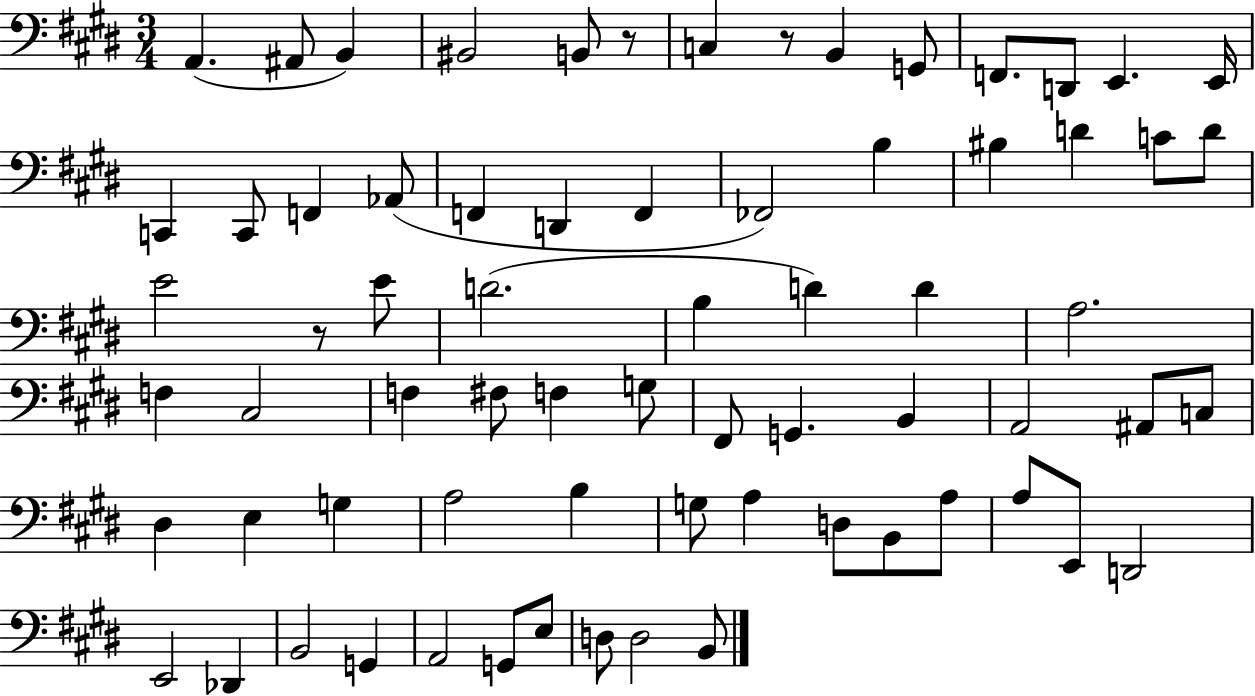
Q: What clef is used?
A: bass